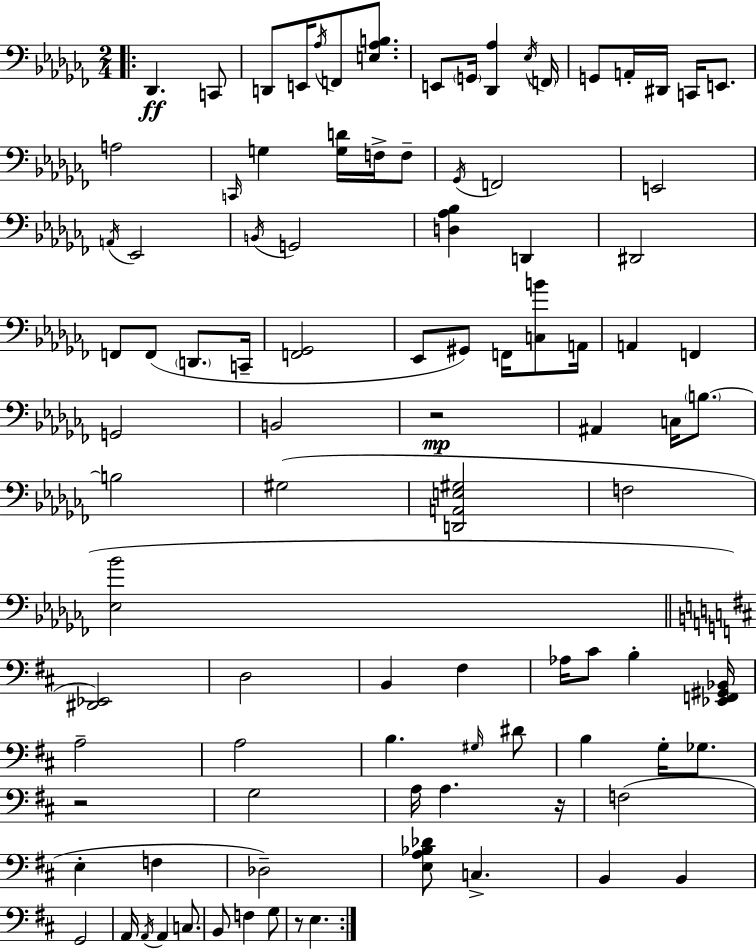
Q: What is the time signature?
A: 2/4